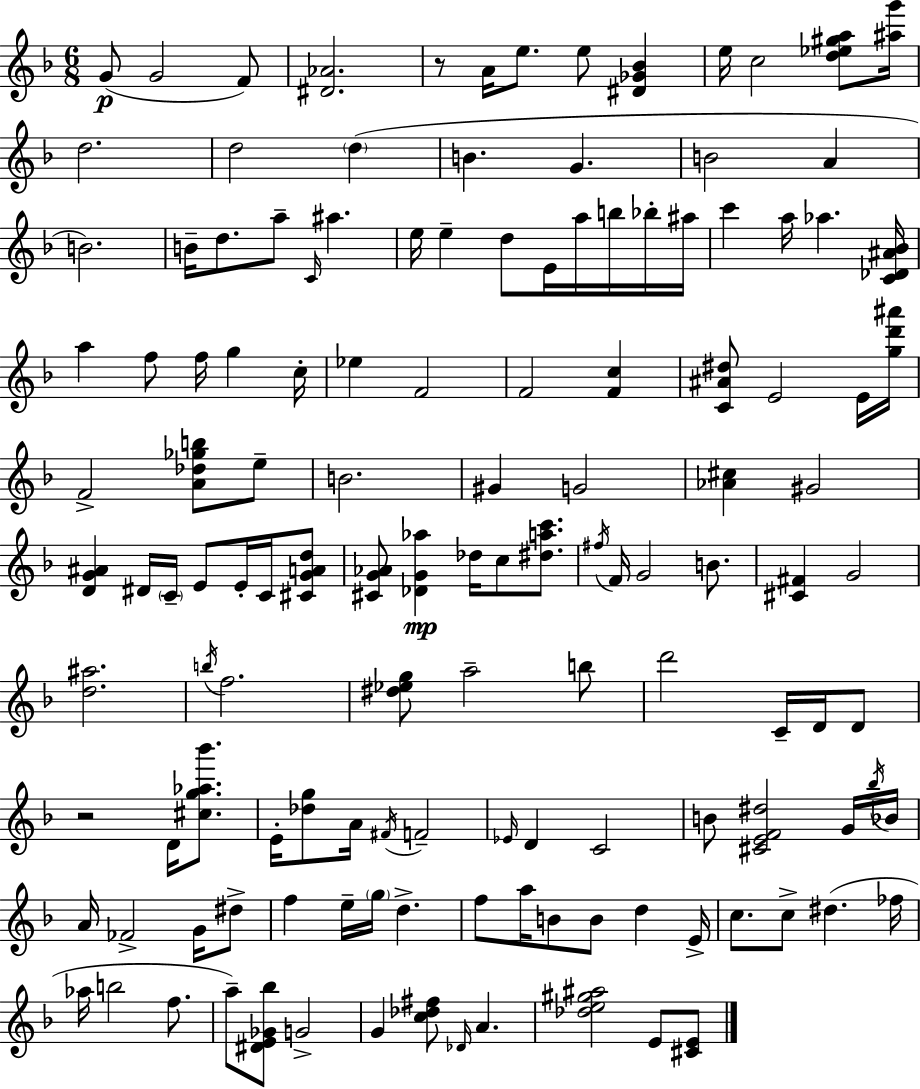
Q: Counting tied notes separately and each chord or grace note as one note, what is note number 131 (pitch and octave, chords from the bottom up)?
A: E4